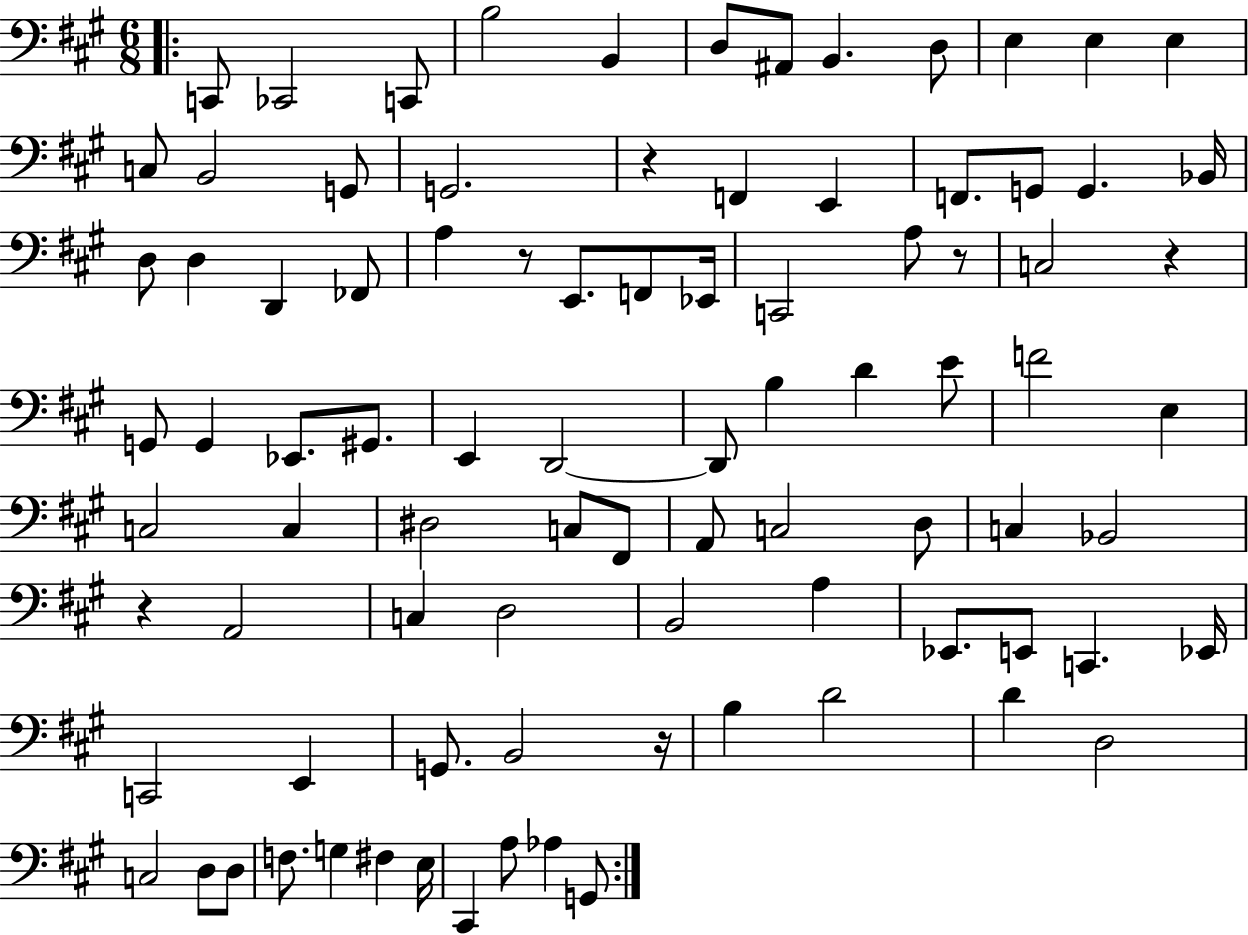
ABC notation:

X:1
T:
M:6/8
L:1/8
K:A clef=bass
|: =C,, _C,,4 =C,, | B,4 B,,2 | D, ^A,, B,,3 D, | E,2 E,2 E,2 |
=C, B,,4 =G,, | =G,,6 | z2 =F,,2 E,,2 | =F,,3/2 =G,, =G,,3 _B,,/2 |
D, D,2 D,,2 _F,, | A,2 z E,,3/2 =F,, _E,,/2 | =C,,4 A, z | =C,4 z2 |
=G,, =G,,2 _E,,3/2 ^G,,3/2 | E,,2 D,,4- | D,, B,2 D2 E | =F4 E,2 |
=C,4 =C,2 | ^D,4 =C, F,, | A,, =C,4 D, | =C,2 _B,,4 |
z2 A,,4 | =C,2 D,4 | B,,4 A,2 | _E,,3/2 =E,, =C,,3 _E,,/2 |
=C,,4 E,,2 | =G,,3/2 B,,4 z/2 | B,2 D4 | D2 D,4 |
=C,4 D, D, | =F,3/2 =G,2 ^F,2 E,/2 | C,,2 A, _A,2 =G,, :|